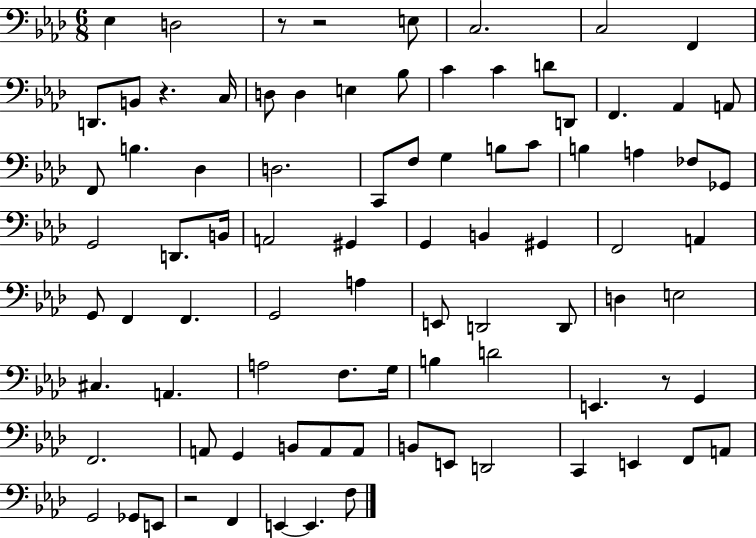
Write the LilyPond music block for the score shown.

{
  \clef bass
  \numericTimeSignature
  \time 6/8
  \key aes \major
  ees4 d2 | r8 r2 e8 | c2. | c2 f,4 | \break d,8. b,8 r4. c16 | d8 d4 e4 bes8 | c'4 c'4 d'8 d,8 | f,4. aes,4 a,8 | \break f,8 b4. des4 | d2. | c,8 f8 g4 b8 c'8 | b4 a4 fes8 ges,8 | \break g,2 d,8. b,16 | a,2 gis,4 | g,4 b,4 gis,4 | f,2 a,4 | \break g,8 f,4 f,4. | g,2 a4 | e,8 d,2 d,8 | d4 e2 | \break cis4. a,4. | a2 f8. g16 | b4 d'2 | e,4. r8 g,4 | \break f,2. | a,8 g,4 b,8 a,8 a,8 | b,8 e,8 d,2 | c,4 e,4 f,8 a,8 | \break g,2 ges,8 e,8 | r2 f,4 | e,4~ e,4. f8 | \bar "|."
}